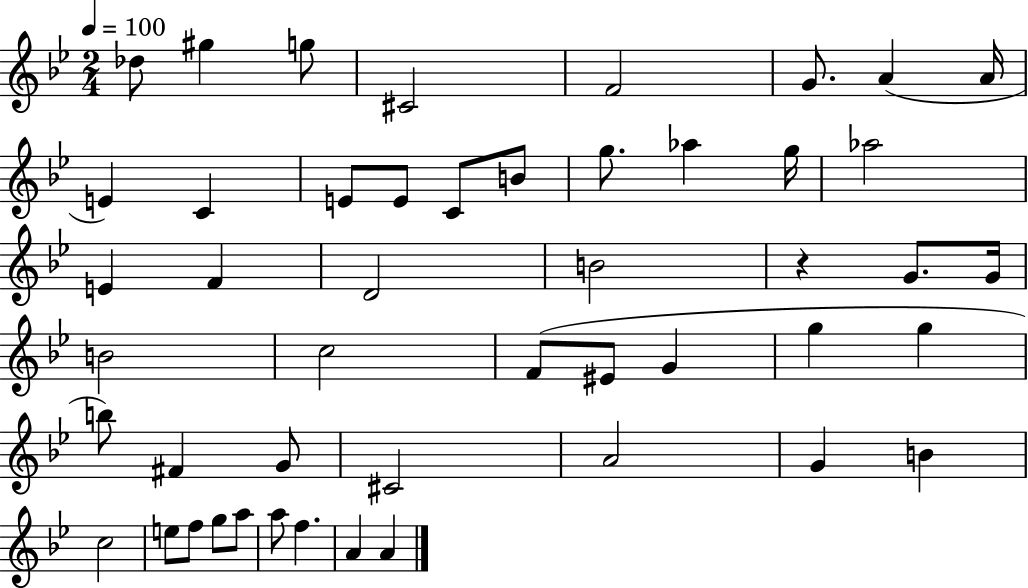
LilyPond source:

{
  \clef treble
  \numericTimeSignature
  \time 2/4
  \key bes \major
  \tempo 4 = 100
  des''8 gis''4 g''8 | cis'2 | f'2 | g'8. a'4( a'16 | \break e'4) c'4 | e'8 e'8 c'8 b'8 | g''8. aes''4 g''16 | aes''2 | \break e'4 f'4 | d'2 | b'2 | r4 g'8. g'16 | \break b'2 | c''2 | f'8( eis'8 g'4 | g''4 g''4 | \break b''8) fis'4 g'8 | cis'2 | a'2 | g'4 b'4 | \break c''2 | e''8 f''8 g''8 a''8 | a''8 f''4. | a'4 a'4 | \break \bar "|."
}